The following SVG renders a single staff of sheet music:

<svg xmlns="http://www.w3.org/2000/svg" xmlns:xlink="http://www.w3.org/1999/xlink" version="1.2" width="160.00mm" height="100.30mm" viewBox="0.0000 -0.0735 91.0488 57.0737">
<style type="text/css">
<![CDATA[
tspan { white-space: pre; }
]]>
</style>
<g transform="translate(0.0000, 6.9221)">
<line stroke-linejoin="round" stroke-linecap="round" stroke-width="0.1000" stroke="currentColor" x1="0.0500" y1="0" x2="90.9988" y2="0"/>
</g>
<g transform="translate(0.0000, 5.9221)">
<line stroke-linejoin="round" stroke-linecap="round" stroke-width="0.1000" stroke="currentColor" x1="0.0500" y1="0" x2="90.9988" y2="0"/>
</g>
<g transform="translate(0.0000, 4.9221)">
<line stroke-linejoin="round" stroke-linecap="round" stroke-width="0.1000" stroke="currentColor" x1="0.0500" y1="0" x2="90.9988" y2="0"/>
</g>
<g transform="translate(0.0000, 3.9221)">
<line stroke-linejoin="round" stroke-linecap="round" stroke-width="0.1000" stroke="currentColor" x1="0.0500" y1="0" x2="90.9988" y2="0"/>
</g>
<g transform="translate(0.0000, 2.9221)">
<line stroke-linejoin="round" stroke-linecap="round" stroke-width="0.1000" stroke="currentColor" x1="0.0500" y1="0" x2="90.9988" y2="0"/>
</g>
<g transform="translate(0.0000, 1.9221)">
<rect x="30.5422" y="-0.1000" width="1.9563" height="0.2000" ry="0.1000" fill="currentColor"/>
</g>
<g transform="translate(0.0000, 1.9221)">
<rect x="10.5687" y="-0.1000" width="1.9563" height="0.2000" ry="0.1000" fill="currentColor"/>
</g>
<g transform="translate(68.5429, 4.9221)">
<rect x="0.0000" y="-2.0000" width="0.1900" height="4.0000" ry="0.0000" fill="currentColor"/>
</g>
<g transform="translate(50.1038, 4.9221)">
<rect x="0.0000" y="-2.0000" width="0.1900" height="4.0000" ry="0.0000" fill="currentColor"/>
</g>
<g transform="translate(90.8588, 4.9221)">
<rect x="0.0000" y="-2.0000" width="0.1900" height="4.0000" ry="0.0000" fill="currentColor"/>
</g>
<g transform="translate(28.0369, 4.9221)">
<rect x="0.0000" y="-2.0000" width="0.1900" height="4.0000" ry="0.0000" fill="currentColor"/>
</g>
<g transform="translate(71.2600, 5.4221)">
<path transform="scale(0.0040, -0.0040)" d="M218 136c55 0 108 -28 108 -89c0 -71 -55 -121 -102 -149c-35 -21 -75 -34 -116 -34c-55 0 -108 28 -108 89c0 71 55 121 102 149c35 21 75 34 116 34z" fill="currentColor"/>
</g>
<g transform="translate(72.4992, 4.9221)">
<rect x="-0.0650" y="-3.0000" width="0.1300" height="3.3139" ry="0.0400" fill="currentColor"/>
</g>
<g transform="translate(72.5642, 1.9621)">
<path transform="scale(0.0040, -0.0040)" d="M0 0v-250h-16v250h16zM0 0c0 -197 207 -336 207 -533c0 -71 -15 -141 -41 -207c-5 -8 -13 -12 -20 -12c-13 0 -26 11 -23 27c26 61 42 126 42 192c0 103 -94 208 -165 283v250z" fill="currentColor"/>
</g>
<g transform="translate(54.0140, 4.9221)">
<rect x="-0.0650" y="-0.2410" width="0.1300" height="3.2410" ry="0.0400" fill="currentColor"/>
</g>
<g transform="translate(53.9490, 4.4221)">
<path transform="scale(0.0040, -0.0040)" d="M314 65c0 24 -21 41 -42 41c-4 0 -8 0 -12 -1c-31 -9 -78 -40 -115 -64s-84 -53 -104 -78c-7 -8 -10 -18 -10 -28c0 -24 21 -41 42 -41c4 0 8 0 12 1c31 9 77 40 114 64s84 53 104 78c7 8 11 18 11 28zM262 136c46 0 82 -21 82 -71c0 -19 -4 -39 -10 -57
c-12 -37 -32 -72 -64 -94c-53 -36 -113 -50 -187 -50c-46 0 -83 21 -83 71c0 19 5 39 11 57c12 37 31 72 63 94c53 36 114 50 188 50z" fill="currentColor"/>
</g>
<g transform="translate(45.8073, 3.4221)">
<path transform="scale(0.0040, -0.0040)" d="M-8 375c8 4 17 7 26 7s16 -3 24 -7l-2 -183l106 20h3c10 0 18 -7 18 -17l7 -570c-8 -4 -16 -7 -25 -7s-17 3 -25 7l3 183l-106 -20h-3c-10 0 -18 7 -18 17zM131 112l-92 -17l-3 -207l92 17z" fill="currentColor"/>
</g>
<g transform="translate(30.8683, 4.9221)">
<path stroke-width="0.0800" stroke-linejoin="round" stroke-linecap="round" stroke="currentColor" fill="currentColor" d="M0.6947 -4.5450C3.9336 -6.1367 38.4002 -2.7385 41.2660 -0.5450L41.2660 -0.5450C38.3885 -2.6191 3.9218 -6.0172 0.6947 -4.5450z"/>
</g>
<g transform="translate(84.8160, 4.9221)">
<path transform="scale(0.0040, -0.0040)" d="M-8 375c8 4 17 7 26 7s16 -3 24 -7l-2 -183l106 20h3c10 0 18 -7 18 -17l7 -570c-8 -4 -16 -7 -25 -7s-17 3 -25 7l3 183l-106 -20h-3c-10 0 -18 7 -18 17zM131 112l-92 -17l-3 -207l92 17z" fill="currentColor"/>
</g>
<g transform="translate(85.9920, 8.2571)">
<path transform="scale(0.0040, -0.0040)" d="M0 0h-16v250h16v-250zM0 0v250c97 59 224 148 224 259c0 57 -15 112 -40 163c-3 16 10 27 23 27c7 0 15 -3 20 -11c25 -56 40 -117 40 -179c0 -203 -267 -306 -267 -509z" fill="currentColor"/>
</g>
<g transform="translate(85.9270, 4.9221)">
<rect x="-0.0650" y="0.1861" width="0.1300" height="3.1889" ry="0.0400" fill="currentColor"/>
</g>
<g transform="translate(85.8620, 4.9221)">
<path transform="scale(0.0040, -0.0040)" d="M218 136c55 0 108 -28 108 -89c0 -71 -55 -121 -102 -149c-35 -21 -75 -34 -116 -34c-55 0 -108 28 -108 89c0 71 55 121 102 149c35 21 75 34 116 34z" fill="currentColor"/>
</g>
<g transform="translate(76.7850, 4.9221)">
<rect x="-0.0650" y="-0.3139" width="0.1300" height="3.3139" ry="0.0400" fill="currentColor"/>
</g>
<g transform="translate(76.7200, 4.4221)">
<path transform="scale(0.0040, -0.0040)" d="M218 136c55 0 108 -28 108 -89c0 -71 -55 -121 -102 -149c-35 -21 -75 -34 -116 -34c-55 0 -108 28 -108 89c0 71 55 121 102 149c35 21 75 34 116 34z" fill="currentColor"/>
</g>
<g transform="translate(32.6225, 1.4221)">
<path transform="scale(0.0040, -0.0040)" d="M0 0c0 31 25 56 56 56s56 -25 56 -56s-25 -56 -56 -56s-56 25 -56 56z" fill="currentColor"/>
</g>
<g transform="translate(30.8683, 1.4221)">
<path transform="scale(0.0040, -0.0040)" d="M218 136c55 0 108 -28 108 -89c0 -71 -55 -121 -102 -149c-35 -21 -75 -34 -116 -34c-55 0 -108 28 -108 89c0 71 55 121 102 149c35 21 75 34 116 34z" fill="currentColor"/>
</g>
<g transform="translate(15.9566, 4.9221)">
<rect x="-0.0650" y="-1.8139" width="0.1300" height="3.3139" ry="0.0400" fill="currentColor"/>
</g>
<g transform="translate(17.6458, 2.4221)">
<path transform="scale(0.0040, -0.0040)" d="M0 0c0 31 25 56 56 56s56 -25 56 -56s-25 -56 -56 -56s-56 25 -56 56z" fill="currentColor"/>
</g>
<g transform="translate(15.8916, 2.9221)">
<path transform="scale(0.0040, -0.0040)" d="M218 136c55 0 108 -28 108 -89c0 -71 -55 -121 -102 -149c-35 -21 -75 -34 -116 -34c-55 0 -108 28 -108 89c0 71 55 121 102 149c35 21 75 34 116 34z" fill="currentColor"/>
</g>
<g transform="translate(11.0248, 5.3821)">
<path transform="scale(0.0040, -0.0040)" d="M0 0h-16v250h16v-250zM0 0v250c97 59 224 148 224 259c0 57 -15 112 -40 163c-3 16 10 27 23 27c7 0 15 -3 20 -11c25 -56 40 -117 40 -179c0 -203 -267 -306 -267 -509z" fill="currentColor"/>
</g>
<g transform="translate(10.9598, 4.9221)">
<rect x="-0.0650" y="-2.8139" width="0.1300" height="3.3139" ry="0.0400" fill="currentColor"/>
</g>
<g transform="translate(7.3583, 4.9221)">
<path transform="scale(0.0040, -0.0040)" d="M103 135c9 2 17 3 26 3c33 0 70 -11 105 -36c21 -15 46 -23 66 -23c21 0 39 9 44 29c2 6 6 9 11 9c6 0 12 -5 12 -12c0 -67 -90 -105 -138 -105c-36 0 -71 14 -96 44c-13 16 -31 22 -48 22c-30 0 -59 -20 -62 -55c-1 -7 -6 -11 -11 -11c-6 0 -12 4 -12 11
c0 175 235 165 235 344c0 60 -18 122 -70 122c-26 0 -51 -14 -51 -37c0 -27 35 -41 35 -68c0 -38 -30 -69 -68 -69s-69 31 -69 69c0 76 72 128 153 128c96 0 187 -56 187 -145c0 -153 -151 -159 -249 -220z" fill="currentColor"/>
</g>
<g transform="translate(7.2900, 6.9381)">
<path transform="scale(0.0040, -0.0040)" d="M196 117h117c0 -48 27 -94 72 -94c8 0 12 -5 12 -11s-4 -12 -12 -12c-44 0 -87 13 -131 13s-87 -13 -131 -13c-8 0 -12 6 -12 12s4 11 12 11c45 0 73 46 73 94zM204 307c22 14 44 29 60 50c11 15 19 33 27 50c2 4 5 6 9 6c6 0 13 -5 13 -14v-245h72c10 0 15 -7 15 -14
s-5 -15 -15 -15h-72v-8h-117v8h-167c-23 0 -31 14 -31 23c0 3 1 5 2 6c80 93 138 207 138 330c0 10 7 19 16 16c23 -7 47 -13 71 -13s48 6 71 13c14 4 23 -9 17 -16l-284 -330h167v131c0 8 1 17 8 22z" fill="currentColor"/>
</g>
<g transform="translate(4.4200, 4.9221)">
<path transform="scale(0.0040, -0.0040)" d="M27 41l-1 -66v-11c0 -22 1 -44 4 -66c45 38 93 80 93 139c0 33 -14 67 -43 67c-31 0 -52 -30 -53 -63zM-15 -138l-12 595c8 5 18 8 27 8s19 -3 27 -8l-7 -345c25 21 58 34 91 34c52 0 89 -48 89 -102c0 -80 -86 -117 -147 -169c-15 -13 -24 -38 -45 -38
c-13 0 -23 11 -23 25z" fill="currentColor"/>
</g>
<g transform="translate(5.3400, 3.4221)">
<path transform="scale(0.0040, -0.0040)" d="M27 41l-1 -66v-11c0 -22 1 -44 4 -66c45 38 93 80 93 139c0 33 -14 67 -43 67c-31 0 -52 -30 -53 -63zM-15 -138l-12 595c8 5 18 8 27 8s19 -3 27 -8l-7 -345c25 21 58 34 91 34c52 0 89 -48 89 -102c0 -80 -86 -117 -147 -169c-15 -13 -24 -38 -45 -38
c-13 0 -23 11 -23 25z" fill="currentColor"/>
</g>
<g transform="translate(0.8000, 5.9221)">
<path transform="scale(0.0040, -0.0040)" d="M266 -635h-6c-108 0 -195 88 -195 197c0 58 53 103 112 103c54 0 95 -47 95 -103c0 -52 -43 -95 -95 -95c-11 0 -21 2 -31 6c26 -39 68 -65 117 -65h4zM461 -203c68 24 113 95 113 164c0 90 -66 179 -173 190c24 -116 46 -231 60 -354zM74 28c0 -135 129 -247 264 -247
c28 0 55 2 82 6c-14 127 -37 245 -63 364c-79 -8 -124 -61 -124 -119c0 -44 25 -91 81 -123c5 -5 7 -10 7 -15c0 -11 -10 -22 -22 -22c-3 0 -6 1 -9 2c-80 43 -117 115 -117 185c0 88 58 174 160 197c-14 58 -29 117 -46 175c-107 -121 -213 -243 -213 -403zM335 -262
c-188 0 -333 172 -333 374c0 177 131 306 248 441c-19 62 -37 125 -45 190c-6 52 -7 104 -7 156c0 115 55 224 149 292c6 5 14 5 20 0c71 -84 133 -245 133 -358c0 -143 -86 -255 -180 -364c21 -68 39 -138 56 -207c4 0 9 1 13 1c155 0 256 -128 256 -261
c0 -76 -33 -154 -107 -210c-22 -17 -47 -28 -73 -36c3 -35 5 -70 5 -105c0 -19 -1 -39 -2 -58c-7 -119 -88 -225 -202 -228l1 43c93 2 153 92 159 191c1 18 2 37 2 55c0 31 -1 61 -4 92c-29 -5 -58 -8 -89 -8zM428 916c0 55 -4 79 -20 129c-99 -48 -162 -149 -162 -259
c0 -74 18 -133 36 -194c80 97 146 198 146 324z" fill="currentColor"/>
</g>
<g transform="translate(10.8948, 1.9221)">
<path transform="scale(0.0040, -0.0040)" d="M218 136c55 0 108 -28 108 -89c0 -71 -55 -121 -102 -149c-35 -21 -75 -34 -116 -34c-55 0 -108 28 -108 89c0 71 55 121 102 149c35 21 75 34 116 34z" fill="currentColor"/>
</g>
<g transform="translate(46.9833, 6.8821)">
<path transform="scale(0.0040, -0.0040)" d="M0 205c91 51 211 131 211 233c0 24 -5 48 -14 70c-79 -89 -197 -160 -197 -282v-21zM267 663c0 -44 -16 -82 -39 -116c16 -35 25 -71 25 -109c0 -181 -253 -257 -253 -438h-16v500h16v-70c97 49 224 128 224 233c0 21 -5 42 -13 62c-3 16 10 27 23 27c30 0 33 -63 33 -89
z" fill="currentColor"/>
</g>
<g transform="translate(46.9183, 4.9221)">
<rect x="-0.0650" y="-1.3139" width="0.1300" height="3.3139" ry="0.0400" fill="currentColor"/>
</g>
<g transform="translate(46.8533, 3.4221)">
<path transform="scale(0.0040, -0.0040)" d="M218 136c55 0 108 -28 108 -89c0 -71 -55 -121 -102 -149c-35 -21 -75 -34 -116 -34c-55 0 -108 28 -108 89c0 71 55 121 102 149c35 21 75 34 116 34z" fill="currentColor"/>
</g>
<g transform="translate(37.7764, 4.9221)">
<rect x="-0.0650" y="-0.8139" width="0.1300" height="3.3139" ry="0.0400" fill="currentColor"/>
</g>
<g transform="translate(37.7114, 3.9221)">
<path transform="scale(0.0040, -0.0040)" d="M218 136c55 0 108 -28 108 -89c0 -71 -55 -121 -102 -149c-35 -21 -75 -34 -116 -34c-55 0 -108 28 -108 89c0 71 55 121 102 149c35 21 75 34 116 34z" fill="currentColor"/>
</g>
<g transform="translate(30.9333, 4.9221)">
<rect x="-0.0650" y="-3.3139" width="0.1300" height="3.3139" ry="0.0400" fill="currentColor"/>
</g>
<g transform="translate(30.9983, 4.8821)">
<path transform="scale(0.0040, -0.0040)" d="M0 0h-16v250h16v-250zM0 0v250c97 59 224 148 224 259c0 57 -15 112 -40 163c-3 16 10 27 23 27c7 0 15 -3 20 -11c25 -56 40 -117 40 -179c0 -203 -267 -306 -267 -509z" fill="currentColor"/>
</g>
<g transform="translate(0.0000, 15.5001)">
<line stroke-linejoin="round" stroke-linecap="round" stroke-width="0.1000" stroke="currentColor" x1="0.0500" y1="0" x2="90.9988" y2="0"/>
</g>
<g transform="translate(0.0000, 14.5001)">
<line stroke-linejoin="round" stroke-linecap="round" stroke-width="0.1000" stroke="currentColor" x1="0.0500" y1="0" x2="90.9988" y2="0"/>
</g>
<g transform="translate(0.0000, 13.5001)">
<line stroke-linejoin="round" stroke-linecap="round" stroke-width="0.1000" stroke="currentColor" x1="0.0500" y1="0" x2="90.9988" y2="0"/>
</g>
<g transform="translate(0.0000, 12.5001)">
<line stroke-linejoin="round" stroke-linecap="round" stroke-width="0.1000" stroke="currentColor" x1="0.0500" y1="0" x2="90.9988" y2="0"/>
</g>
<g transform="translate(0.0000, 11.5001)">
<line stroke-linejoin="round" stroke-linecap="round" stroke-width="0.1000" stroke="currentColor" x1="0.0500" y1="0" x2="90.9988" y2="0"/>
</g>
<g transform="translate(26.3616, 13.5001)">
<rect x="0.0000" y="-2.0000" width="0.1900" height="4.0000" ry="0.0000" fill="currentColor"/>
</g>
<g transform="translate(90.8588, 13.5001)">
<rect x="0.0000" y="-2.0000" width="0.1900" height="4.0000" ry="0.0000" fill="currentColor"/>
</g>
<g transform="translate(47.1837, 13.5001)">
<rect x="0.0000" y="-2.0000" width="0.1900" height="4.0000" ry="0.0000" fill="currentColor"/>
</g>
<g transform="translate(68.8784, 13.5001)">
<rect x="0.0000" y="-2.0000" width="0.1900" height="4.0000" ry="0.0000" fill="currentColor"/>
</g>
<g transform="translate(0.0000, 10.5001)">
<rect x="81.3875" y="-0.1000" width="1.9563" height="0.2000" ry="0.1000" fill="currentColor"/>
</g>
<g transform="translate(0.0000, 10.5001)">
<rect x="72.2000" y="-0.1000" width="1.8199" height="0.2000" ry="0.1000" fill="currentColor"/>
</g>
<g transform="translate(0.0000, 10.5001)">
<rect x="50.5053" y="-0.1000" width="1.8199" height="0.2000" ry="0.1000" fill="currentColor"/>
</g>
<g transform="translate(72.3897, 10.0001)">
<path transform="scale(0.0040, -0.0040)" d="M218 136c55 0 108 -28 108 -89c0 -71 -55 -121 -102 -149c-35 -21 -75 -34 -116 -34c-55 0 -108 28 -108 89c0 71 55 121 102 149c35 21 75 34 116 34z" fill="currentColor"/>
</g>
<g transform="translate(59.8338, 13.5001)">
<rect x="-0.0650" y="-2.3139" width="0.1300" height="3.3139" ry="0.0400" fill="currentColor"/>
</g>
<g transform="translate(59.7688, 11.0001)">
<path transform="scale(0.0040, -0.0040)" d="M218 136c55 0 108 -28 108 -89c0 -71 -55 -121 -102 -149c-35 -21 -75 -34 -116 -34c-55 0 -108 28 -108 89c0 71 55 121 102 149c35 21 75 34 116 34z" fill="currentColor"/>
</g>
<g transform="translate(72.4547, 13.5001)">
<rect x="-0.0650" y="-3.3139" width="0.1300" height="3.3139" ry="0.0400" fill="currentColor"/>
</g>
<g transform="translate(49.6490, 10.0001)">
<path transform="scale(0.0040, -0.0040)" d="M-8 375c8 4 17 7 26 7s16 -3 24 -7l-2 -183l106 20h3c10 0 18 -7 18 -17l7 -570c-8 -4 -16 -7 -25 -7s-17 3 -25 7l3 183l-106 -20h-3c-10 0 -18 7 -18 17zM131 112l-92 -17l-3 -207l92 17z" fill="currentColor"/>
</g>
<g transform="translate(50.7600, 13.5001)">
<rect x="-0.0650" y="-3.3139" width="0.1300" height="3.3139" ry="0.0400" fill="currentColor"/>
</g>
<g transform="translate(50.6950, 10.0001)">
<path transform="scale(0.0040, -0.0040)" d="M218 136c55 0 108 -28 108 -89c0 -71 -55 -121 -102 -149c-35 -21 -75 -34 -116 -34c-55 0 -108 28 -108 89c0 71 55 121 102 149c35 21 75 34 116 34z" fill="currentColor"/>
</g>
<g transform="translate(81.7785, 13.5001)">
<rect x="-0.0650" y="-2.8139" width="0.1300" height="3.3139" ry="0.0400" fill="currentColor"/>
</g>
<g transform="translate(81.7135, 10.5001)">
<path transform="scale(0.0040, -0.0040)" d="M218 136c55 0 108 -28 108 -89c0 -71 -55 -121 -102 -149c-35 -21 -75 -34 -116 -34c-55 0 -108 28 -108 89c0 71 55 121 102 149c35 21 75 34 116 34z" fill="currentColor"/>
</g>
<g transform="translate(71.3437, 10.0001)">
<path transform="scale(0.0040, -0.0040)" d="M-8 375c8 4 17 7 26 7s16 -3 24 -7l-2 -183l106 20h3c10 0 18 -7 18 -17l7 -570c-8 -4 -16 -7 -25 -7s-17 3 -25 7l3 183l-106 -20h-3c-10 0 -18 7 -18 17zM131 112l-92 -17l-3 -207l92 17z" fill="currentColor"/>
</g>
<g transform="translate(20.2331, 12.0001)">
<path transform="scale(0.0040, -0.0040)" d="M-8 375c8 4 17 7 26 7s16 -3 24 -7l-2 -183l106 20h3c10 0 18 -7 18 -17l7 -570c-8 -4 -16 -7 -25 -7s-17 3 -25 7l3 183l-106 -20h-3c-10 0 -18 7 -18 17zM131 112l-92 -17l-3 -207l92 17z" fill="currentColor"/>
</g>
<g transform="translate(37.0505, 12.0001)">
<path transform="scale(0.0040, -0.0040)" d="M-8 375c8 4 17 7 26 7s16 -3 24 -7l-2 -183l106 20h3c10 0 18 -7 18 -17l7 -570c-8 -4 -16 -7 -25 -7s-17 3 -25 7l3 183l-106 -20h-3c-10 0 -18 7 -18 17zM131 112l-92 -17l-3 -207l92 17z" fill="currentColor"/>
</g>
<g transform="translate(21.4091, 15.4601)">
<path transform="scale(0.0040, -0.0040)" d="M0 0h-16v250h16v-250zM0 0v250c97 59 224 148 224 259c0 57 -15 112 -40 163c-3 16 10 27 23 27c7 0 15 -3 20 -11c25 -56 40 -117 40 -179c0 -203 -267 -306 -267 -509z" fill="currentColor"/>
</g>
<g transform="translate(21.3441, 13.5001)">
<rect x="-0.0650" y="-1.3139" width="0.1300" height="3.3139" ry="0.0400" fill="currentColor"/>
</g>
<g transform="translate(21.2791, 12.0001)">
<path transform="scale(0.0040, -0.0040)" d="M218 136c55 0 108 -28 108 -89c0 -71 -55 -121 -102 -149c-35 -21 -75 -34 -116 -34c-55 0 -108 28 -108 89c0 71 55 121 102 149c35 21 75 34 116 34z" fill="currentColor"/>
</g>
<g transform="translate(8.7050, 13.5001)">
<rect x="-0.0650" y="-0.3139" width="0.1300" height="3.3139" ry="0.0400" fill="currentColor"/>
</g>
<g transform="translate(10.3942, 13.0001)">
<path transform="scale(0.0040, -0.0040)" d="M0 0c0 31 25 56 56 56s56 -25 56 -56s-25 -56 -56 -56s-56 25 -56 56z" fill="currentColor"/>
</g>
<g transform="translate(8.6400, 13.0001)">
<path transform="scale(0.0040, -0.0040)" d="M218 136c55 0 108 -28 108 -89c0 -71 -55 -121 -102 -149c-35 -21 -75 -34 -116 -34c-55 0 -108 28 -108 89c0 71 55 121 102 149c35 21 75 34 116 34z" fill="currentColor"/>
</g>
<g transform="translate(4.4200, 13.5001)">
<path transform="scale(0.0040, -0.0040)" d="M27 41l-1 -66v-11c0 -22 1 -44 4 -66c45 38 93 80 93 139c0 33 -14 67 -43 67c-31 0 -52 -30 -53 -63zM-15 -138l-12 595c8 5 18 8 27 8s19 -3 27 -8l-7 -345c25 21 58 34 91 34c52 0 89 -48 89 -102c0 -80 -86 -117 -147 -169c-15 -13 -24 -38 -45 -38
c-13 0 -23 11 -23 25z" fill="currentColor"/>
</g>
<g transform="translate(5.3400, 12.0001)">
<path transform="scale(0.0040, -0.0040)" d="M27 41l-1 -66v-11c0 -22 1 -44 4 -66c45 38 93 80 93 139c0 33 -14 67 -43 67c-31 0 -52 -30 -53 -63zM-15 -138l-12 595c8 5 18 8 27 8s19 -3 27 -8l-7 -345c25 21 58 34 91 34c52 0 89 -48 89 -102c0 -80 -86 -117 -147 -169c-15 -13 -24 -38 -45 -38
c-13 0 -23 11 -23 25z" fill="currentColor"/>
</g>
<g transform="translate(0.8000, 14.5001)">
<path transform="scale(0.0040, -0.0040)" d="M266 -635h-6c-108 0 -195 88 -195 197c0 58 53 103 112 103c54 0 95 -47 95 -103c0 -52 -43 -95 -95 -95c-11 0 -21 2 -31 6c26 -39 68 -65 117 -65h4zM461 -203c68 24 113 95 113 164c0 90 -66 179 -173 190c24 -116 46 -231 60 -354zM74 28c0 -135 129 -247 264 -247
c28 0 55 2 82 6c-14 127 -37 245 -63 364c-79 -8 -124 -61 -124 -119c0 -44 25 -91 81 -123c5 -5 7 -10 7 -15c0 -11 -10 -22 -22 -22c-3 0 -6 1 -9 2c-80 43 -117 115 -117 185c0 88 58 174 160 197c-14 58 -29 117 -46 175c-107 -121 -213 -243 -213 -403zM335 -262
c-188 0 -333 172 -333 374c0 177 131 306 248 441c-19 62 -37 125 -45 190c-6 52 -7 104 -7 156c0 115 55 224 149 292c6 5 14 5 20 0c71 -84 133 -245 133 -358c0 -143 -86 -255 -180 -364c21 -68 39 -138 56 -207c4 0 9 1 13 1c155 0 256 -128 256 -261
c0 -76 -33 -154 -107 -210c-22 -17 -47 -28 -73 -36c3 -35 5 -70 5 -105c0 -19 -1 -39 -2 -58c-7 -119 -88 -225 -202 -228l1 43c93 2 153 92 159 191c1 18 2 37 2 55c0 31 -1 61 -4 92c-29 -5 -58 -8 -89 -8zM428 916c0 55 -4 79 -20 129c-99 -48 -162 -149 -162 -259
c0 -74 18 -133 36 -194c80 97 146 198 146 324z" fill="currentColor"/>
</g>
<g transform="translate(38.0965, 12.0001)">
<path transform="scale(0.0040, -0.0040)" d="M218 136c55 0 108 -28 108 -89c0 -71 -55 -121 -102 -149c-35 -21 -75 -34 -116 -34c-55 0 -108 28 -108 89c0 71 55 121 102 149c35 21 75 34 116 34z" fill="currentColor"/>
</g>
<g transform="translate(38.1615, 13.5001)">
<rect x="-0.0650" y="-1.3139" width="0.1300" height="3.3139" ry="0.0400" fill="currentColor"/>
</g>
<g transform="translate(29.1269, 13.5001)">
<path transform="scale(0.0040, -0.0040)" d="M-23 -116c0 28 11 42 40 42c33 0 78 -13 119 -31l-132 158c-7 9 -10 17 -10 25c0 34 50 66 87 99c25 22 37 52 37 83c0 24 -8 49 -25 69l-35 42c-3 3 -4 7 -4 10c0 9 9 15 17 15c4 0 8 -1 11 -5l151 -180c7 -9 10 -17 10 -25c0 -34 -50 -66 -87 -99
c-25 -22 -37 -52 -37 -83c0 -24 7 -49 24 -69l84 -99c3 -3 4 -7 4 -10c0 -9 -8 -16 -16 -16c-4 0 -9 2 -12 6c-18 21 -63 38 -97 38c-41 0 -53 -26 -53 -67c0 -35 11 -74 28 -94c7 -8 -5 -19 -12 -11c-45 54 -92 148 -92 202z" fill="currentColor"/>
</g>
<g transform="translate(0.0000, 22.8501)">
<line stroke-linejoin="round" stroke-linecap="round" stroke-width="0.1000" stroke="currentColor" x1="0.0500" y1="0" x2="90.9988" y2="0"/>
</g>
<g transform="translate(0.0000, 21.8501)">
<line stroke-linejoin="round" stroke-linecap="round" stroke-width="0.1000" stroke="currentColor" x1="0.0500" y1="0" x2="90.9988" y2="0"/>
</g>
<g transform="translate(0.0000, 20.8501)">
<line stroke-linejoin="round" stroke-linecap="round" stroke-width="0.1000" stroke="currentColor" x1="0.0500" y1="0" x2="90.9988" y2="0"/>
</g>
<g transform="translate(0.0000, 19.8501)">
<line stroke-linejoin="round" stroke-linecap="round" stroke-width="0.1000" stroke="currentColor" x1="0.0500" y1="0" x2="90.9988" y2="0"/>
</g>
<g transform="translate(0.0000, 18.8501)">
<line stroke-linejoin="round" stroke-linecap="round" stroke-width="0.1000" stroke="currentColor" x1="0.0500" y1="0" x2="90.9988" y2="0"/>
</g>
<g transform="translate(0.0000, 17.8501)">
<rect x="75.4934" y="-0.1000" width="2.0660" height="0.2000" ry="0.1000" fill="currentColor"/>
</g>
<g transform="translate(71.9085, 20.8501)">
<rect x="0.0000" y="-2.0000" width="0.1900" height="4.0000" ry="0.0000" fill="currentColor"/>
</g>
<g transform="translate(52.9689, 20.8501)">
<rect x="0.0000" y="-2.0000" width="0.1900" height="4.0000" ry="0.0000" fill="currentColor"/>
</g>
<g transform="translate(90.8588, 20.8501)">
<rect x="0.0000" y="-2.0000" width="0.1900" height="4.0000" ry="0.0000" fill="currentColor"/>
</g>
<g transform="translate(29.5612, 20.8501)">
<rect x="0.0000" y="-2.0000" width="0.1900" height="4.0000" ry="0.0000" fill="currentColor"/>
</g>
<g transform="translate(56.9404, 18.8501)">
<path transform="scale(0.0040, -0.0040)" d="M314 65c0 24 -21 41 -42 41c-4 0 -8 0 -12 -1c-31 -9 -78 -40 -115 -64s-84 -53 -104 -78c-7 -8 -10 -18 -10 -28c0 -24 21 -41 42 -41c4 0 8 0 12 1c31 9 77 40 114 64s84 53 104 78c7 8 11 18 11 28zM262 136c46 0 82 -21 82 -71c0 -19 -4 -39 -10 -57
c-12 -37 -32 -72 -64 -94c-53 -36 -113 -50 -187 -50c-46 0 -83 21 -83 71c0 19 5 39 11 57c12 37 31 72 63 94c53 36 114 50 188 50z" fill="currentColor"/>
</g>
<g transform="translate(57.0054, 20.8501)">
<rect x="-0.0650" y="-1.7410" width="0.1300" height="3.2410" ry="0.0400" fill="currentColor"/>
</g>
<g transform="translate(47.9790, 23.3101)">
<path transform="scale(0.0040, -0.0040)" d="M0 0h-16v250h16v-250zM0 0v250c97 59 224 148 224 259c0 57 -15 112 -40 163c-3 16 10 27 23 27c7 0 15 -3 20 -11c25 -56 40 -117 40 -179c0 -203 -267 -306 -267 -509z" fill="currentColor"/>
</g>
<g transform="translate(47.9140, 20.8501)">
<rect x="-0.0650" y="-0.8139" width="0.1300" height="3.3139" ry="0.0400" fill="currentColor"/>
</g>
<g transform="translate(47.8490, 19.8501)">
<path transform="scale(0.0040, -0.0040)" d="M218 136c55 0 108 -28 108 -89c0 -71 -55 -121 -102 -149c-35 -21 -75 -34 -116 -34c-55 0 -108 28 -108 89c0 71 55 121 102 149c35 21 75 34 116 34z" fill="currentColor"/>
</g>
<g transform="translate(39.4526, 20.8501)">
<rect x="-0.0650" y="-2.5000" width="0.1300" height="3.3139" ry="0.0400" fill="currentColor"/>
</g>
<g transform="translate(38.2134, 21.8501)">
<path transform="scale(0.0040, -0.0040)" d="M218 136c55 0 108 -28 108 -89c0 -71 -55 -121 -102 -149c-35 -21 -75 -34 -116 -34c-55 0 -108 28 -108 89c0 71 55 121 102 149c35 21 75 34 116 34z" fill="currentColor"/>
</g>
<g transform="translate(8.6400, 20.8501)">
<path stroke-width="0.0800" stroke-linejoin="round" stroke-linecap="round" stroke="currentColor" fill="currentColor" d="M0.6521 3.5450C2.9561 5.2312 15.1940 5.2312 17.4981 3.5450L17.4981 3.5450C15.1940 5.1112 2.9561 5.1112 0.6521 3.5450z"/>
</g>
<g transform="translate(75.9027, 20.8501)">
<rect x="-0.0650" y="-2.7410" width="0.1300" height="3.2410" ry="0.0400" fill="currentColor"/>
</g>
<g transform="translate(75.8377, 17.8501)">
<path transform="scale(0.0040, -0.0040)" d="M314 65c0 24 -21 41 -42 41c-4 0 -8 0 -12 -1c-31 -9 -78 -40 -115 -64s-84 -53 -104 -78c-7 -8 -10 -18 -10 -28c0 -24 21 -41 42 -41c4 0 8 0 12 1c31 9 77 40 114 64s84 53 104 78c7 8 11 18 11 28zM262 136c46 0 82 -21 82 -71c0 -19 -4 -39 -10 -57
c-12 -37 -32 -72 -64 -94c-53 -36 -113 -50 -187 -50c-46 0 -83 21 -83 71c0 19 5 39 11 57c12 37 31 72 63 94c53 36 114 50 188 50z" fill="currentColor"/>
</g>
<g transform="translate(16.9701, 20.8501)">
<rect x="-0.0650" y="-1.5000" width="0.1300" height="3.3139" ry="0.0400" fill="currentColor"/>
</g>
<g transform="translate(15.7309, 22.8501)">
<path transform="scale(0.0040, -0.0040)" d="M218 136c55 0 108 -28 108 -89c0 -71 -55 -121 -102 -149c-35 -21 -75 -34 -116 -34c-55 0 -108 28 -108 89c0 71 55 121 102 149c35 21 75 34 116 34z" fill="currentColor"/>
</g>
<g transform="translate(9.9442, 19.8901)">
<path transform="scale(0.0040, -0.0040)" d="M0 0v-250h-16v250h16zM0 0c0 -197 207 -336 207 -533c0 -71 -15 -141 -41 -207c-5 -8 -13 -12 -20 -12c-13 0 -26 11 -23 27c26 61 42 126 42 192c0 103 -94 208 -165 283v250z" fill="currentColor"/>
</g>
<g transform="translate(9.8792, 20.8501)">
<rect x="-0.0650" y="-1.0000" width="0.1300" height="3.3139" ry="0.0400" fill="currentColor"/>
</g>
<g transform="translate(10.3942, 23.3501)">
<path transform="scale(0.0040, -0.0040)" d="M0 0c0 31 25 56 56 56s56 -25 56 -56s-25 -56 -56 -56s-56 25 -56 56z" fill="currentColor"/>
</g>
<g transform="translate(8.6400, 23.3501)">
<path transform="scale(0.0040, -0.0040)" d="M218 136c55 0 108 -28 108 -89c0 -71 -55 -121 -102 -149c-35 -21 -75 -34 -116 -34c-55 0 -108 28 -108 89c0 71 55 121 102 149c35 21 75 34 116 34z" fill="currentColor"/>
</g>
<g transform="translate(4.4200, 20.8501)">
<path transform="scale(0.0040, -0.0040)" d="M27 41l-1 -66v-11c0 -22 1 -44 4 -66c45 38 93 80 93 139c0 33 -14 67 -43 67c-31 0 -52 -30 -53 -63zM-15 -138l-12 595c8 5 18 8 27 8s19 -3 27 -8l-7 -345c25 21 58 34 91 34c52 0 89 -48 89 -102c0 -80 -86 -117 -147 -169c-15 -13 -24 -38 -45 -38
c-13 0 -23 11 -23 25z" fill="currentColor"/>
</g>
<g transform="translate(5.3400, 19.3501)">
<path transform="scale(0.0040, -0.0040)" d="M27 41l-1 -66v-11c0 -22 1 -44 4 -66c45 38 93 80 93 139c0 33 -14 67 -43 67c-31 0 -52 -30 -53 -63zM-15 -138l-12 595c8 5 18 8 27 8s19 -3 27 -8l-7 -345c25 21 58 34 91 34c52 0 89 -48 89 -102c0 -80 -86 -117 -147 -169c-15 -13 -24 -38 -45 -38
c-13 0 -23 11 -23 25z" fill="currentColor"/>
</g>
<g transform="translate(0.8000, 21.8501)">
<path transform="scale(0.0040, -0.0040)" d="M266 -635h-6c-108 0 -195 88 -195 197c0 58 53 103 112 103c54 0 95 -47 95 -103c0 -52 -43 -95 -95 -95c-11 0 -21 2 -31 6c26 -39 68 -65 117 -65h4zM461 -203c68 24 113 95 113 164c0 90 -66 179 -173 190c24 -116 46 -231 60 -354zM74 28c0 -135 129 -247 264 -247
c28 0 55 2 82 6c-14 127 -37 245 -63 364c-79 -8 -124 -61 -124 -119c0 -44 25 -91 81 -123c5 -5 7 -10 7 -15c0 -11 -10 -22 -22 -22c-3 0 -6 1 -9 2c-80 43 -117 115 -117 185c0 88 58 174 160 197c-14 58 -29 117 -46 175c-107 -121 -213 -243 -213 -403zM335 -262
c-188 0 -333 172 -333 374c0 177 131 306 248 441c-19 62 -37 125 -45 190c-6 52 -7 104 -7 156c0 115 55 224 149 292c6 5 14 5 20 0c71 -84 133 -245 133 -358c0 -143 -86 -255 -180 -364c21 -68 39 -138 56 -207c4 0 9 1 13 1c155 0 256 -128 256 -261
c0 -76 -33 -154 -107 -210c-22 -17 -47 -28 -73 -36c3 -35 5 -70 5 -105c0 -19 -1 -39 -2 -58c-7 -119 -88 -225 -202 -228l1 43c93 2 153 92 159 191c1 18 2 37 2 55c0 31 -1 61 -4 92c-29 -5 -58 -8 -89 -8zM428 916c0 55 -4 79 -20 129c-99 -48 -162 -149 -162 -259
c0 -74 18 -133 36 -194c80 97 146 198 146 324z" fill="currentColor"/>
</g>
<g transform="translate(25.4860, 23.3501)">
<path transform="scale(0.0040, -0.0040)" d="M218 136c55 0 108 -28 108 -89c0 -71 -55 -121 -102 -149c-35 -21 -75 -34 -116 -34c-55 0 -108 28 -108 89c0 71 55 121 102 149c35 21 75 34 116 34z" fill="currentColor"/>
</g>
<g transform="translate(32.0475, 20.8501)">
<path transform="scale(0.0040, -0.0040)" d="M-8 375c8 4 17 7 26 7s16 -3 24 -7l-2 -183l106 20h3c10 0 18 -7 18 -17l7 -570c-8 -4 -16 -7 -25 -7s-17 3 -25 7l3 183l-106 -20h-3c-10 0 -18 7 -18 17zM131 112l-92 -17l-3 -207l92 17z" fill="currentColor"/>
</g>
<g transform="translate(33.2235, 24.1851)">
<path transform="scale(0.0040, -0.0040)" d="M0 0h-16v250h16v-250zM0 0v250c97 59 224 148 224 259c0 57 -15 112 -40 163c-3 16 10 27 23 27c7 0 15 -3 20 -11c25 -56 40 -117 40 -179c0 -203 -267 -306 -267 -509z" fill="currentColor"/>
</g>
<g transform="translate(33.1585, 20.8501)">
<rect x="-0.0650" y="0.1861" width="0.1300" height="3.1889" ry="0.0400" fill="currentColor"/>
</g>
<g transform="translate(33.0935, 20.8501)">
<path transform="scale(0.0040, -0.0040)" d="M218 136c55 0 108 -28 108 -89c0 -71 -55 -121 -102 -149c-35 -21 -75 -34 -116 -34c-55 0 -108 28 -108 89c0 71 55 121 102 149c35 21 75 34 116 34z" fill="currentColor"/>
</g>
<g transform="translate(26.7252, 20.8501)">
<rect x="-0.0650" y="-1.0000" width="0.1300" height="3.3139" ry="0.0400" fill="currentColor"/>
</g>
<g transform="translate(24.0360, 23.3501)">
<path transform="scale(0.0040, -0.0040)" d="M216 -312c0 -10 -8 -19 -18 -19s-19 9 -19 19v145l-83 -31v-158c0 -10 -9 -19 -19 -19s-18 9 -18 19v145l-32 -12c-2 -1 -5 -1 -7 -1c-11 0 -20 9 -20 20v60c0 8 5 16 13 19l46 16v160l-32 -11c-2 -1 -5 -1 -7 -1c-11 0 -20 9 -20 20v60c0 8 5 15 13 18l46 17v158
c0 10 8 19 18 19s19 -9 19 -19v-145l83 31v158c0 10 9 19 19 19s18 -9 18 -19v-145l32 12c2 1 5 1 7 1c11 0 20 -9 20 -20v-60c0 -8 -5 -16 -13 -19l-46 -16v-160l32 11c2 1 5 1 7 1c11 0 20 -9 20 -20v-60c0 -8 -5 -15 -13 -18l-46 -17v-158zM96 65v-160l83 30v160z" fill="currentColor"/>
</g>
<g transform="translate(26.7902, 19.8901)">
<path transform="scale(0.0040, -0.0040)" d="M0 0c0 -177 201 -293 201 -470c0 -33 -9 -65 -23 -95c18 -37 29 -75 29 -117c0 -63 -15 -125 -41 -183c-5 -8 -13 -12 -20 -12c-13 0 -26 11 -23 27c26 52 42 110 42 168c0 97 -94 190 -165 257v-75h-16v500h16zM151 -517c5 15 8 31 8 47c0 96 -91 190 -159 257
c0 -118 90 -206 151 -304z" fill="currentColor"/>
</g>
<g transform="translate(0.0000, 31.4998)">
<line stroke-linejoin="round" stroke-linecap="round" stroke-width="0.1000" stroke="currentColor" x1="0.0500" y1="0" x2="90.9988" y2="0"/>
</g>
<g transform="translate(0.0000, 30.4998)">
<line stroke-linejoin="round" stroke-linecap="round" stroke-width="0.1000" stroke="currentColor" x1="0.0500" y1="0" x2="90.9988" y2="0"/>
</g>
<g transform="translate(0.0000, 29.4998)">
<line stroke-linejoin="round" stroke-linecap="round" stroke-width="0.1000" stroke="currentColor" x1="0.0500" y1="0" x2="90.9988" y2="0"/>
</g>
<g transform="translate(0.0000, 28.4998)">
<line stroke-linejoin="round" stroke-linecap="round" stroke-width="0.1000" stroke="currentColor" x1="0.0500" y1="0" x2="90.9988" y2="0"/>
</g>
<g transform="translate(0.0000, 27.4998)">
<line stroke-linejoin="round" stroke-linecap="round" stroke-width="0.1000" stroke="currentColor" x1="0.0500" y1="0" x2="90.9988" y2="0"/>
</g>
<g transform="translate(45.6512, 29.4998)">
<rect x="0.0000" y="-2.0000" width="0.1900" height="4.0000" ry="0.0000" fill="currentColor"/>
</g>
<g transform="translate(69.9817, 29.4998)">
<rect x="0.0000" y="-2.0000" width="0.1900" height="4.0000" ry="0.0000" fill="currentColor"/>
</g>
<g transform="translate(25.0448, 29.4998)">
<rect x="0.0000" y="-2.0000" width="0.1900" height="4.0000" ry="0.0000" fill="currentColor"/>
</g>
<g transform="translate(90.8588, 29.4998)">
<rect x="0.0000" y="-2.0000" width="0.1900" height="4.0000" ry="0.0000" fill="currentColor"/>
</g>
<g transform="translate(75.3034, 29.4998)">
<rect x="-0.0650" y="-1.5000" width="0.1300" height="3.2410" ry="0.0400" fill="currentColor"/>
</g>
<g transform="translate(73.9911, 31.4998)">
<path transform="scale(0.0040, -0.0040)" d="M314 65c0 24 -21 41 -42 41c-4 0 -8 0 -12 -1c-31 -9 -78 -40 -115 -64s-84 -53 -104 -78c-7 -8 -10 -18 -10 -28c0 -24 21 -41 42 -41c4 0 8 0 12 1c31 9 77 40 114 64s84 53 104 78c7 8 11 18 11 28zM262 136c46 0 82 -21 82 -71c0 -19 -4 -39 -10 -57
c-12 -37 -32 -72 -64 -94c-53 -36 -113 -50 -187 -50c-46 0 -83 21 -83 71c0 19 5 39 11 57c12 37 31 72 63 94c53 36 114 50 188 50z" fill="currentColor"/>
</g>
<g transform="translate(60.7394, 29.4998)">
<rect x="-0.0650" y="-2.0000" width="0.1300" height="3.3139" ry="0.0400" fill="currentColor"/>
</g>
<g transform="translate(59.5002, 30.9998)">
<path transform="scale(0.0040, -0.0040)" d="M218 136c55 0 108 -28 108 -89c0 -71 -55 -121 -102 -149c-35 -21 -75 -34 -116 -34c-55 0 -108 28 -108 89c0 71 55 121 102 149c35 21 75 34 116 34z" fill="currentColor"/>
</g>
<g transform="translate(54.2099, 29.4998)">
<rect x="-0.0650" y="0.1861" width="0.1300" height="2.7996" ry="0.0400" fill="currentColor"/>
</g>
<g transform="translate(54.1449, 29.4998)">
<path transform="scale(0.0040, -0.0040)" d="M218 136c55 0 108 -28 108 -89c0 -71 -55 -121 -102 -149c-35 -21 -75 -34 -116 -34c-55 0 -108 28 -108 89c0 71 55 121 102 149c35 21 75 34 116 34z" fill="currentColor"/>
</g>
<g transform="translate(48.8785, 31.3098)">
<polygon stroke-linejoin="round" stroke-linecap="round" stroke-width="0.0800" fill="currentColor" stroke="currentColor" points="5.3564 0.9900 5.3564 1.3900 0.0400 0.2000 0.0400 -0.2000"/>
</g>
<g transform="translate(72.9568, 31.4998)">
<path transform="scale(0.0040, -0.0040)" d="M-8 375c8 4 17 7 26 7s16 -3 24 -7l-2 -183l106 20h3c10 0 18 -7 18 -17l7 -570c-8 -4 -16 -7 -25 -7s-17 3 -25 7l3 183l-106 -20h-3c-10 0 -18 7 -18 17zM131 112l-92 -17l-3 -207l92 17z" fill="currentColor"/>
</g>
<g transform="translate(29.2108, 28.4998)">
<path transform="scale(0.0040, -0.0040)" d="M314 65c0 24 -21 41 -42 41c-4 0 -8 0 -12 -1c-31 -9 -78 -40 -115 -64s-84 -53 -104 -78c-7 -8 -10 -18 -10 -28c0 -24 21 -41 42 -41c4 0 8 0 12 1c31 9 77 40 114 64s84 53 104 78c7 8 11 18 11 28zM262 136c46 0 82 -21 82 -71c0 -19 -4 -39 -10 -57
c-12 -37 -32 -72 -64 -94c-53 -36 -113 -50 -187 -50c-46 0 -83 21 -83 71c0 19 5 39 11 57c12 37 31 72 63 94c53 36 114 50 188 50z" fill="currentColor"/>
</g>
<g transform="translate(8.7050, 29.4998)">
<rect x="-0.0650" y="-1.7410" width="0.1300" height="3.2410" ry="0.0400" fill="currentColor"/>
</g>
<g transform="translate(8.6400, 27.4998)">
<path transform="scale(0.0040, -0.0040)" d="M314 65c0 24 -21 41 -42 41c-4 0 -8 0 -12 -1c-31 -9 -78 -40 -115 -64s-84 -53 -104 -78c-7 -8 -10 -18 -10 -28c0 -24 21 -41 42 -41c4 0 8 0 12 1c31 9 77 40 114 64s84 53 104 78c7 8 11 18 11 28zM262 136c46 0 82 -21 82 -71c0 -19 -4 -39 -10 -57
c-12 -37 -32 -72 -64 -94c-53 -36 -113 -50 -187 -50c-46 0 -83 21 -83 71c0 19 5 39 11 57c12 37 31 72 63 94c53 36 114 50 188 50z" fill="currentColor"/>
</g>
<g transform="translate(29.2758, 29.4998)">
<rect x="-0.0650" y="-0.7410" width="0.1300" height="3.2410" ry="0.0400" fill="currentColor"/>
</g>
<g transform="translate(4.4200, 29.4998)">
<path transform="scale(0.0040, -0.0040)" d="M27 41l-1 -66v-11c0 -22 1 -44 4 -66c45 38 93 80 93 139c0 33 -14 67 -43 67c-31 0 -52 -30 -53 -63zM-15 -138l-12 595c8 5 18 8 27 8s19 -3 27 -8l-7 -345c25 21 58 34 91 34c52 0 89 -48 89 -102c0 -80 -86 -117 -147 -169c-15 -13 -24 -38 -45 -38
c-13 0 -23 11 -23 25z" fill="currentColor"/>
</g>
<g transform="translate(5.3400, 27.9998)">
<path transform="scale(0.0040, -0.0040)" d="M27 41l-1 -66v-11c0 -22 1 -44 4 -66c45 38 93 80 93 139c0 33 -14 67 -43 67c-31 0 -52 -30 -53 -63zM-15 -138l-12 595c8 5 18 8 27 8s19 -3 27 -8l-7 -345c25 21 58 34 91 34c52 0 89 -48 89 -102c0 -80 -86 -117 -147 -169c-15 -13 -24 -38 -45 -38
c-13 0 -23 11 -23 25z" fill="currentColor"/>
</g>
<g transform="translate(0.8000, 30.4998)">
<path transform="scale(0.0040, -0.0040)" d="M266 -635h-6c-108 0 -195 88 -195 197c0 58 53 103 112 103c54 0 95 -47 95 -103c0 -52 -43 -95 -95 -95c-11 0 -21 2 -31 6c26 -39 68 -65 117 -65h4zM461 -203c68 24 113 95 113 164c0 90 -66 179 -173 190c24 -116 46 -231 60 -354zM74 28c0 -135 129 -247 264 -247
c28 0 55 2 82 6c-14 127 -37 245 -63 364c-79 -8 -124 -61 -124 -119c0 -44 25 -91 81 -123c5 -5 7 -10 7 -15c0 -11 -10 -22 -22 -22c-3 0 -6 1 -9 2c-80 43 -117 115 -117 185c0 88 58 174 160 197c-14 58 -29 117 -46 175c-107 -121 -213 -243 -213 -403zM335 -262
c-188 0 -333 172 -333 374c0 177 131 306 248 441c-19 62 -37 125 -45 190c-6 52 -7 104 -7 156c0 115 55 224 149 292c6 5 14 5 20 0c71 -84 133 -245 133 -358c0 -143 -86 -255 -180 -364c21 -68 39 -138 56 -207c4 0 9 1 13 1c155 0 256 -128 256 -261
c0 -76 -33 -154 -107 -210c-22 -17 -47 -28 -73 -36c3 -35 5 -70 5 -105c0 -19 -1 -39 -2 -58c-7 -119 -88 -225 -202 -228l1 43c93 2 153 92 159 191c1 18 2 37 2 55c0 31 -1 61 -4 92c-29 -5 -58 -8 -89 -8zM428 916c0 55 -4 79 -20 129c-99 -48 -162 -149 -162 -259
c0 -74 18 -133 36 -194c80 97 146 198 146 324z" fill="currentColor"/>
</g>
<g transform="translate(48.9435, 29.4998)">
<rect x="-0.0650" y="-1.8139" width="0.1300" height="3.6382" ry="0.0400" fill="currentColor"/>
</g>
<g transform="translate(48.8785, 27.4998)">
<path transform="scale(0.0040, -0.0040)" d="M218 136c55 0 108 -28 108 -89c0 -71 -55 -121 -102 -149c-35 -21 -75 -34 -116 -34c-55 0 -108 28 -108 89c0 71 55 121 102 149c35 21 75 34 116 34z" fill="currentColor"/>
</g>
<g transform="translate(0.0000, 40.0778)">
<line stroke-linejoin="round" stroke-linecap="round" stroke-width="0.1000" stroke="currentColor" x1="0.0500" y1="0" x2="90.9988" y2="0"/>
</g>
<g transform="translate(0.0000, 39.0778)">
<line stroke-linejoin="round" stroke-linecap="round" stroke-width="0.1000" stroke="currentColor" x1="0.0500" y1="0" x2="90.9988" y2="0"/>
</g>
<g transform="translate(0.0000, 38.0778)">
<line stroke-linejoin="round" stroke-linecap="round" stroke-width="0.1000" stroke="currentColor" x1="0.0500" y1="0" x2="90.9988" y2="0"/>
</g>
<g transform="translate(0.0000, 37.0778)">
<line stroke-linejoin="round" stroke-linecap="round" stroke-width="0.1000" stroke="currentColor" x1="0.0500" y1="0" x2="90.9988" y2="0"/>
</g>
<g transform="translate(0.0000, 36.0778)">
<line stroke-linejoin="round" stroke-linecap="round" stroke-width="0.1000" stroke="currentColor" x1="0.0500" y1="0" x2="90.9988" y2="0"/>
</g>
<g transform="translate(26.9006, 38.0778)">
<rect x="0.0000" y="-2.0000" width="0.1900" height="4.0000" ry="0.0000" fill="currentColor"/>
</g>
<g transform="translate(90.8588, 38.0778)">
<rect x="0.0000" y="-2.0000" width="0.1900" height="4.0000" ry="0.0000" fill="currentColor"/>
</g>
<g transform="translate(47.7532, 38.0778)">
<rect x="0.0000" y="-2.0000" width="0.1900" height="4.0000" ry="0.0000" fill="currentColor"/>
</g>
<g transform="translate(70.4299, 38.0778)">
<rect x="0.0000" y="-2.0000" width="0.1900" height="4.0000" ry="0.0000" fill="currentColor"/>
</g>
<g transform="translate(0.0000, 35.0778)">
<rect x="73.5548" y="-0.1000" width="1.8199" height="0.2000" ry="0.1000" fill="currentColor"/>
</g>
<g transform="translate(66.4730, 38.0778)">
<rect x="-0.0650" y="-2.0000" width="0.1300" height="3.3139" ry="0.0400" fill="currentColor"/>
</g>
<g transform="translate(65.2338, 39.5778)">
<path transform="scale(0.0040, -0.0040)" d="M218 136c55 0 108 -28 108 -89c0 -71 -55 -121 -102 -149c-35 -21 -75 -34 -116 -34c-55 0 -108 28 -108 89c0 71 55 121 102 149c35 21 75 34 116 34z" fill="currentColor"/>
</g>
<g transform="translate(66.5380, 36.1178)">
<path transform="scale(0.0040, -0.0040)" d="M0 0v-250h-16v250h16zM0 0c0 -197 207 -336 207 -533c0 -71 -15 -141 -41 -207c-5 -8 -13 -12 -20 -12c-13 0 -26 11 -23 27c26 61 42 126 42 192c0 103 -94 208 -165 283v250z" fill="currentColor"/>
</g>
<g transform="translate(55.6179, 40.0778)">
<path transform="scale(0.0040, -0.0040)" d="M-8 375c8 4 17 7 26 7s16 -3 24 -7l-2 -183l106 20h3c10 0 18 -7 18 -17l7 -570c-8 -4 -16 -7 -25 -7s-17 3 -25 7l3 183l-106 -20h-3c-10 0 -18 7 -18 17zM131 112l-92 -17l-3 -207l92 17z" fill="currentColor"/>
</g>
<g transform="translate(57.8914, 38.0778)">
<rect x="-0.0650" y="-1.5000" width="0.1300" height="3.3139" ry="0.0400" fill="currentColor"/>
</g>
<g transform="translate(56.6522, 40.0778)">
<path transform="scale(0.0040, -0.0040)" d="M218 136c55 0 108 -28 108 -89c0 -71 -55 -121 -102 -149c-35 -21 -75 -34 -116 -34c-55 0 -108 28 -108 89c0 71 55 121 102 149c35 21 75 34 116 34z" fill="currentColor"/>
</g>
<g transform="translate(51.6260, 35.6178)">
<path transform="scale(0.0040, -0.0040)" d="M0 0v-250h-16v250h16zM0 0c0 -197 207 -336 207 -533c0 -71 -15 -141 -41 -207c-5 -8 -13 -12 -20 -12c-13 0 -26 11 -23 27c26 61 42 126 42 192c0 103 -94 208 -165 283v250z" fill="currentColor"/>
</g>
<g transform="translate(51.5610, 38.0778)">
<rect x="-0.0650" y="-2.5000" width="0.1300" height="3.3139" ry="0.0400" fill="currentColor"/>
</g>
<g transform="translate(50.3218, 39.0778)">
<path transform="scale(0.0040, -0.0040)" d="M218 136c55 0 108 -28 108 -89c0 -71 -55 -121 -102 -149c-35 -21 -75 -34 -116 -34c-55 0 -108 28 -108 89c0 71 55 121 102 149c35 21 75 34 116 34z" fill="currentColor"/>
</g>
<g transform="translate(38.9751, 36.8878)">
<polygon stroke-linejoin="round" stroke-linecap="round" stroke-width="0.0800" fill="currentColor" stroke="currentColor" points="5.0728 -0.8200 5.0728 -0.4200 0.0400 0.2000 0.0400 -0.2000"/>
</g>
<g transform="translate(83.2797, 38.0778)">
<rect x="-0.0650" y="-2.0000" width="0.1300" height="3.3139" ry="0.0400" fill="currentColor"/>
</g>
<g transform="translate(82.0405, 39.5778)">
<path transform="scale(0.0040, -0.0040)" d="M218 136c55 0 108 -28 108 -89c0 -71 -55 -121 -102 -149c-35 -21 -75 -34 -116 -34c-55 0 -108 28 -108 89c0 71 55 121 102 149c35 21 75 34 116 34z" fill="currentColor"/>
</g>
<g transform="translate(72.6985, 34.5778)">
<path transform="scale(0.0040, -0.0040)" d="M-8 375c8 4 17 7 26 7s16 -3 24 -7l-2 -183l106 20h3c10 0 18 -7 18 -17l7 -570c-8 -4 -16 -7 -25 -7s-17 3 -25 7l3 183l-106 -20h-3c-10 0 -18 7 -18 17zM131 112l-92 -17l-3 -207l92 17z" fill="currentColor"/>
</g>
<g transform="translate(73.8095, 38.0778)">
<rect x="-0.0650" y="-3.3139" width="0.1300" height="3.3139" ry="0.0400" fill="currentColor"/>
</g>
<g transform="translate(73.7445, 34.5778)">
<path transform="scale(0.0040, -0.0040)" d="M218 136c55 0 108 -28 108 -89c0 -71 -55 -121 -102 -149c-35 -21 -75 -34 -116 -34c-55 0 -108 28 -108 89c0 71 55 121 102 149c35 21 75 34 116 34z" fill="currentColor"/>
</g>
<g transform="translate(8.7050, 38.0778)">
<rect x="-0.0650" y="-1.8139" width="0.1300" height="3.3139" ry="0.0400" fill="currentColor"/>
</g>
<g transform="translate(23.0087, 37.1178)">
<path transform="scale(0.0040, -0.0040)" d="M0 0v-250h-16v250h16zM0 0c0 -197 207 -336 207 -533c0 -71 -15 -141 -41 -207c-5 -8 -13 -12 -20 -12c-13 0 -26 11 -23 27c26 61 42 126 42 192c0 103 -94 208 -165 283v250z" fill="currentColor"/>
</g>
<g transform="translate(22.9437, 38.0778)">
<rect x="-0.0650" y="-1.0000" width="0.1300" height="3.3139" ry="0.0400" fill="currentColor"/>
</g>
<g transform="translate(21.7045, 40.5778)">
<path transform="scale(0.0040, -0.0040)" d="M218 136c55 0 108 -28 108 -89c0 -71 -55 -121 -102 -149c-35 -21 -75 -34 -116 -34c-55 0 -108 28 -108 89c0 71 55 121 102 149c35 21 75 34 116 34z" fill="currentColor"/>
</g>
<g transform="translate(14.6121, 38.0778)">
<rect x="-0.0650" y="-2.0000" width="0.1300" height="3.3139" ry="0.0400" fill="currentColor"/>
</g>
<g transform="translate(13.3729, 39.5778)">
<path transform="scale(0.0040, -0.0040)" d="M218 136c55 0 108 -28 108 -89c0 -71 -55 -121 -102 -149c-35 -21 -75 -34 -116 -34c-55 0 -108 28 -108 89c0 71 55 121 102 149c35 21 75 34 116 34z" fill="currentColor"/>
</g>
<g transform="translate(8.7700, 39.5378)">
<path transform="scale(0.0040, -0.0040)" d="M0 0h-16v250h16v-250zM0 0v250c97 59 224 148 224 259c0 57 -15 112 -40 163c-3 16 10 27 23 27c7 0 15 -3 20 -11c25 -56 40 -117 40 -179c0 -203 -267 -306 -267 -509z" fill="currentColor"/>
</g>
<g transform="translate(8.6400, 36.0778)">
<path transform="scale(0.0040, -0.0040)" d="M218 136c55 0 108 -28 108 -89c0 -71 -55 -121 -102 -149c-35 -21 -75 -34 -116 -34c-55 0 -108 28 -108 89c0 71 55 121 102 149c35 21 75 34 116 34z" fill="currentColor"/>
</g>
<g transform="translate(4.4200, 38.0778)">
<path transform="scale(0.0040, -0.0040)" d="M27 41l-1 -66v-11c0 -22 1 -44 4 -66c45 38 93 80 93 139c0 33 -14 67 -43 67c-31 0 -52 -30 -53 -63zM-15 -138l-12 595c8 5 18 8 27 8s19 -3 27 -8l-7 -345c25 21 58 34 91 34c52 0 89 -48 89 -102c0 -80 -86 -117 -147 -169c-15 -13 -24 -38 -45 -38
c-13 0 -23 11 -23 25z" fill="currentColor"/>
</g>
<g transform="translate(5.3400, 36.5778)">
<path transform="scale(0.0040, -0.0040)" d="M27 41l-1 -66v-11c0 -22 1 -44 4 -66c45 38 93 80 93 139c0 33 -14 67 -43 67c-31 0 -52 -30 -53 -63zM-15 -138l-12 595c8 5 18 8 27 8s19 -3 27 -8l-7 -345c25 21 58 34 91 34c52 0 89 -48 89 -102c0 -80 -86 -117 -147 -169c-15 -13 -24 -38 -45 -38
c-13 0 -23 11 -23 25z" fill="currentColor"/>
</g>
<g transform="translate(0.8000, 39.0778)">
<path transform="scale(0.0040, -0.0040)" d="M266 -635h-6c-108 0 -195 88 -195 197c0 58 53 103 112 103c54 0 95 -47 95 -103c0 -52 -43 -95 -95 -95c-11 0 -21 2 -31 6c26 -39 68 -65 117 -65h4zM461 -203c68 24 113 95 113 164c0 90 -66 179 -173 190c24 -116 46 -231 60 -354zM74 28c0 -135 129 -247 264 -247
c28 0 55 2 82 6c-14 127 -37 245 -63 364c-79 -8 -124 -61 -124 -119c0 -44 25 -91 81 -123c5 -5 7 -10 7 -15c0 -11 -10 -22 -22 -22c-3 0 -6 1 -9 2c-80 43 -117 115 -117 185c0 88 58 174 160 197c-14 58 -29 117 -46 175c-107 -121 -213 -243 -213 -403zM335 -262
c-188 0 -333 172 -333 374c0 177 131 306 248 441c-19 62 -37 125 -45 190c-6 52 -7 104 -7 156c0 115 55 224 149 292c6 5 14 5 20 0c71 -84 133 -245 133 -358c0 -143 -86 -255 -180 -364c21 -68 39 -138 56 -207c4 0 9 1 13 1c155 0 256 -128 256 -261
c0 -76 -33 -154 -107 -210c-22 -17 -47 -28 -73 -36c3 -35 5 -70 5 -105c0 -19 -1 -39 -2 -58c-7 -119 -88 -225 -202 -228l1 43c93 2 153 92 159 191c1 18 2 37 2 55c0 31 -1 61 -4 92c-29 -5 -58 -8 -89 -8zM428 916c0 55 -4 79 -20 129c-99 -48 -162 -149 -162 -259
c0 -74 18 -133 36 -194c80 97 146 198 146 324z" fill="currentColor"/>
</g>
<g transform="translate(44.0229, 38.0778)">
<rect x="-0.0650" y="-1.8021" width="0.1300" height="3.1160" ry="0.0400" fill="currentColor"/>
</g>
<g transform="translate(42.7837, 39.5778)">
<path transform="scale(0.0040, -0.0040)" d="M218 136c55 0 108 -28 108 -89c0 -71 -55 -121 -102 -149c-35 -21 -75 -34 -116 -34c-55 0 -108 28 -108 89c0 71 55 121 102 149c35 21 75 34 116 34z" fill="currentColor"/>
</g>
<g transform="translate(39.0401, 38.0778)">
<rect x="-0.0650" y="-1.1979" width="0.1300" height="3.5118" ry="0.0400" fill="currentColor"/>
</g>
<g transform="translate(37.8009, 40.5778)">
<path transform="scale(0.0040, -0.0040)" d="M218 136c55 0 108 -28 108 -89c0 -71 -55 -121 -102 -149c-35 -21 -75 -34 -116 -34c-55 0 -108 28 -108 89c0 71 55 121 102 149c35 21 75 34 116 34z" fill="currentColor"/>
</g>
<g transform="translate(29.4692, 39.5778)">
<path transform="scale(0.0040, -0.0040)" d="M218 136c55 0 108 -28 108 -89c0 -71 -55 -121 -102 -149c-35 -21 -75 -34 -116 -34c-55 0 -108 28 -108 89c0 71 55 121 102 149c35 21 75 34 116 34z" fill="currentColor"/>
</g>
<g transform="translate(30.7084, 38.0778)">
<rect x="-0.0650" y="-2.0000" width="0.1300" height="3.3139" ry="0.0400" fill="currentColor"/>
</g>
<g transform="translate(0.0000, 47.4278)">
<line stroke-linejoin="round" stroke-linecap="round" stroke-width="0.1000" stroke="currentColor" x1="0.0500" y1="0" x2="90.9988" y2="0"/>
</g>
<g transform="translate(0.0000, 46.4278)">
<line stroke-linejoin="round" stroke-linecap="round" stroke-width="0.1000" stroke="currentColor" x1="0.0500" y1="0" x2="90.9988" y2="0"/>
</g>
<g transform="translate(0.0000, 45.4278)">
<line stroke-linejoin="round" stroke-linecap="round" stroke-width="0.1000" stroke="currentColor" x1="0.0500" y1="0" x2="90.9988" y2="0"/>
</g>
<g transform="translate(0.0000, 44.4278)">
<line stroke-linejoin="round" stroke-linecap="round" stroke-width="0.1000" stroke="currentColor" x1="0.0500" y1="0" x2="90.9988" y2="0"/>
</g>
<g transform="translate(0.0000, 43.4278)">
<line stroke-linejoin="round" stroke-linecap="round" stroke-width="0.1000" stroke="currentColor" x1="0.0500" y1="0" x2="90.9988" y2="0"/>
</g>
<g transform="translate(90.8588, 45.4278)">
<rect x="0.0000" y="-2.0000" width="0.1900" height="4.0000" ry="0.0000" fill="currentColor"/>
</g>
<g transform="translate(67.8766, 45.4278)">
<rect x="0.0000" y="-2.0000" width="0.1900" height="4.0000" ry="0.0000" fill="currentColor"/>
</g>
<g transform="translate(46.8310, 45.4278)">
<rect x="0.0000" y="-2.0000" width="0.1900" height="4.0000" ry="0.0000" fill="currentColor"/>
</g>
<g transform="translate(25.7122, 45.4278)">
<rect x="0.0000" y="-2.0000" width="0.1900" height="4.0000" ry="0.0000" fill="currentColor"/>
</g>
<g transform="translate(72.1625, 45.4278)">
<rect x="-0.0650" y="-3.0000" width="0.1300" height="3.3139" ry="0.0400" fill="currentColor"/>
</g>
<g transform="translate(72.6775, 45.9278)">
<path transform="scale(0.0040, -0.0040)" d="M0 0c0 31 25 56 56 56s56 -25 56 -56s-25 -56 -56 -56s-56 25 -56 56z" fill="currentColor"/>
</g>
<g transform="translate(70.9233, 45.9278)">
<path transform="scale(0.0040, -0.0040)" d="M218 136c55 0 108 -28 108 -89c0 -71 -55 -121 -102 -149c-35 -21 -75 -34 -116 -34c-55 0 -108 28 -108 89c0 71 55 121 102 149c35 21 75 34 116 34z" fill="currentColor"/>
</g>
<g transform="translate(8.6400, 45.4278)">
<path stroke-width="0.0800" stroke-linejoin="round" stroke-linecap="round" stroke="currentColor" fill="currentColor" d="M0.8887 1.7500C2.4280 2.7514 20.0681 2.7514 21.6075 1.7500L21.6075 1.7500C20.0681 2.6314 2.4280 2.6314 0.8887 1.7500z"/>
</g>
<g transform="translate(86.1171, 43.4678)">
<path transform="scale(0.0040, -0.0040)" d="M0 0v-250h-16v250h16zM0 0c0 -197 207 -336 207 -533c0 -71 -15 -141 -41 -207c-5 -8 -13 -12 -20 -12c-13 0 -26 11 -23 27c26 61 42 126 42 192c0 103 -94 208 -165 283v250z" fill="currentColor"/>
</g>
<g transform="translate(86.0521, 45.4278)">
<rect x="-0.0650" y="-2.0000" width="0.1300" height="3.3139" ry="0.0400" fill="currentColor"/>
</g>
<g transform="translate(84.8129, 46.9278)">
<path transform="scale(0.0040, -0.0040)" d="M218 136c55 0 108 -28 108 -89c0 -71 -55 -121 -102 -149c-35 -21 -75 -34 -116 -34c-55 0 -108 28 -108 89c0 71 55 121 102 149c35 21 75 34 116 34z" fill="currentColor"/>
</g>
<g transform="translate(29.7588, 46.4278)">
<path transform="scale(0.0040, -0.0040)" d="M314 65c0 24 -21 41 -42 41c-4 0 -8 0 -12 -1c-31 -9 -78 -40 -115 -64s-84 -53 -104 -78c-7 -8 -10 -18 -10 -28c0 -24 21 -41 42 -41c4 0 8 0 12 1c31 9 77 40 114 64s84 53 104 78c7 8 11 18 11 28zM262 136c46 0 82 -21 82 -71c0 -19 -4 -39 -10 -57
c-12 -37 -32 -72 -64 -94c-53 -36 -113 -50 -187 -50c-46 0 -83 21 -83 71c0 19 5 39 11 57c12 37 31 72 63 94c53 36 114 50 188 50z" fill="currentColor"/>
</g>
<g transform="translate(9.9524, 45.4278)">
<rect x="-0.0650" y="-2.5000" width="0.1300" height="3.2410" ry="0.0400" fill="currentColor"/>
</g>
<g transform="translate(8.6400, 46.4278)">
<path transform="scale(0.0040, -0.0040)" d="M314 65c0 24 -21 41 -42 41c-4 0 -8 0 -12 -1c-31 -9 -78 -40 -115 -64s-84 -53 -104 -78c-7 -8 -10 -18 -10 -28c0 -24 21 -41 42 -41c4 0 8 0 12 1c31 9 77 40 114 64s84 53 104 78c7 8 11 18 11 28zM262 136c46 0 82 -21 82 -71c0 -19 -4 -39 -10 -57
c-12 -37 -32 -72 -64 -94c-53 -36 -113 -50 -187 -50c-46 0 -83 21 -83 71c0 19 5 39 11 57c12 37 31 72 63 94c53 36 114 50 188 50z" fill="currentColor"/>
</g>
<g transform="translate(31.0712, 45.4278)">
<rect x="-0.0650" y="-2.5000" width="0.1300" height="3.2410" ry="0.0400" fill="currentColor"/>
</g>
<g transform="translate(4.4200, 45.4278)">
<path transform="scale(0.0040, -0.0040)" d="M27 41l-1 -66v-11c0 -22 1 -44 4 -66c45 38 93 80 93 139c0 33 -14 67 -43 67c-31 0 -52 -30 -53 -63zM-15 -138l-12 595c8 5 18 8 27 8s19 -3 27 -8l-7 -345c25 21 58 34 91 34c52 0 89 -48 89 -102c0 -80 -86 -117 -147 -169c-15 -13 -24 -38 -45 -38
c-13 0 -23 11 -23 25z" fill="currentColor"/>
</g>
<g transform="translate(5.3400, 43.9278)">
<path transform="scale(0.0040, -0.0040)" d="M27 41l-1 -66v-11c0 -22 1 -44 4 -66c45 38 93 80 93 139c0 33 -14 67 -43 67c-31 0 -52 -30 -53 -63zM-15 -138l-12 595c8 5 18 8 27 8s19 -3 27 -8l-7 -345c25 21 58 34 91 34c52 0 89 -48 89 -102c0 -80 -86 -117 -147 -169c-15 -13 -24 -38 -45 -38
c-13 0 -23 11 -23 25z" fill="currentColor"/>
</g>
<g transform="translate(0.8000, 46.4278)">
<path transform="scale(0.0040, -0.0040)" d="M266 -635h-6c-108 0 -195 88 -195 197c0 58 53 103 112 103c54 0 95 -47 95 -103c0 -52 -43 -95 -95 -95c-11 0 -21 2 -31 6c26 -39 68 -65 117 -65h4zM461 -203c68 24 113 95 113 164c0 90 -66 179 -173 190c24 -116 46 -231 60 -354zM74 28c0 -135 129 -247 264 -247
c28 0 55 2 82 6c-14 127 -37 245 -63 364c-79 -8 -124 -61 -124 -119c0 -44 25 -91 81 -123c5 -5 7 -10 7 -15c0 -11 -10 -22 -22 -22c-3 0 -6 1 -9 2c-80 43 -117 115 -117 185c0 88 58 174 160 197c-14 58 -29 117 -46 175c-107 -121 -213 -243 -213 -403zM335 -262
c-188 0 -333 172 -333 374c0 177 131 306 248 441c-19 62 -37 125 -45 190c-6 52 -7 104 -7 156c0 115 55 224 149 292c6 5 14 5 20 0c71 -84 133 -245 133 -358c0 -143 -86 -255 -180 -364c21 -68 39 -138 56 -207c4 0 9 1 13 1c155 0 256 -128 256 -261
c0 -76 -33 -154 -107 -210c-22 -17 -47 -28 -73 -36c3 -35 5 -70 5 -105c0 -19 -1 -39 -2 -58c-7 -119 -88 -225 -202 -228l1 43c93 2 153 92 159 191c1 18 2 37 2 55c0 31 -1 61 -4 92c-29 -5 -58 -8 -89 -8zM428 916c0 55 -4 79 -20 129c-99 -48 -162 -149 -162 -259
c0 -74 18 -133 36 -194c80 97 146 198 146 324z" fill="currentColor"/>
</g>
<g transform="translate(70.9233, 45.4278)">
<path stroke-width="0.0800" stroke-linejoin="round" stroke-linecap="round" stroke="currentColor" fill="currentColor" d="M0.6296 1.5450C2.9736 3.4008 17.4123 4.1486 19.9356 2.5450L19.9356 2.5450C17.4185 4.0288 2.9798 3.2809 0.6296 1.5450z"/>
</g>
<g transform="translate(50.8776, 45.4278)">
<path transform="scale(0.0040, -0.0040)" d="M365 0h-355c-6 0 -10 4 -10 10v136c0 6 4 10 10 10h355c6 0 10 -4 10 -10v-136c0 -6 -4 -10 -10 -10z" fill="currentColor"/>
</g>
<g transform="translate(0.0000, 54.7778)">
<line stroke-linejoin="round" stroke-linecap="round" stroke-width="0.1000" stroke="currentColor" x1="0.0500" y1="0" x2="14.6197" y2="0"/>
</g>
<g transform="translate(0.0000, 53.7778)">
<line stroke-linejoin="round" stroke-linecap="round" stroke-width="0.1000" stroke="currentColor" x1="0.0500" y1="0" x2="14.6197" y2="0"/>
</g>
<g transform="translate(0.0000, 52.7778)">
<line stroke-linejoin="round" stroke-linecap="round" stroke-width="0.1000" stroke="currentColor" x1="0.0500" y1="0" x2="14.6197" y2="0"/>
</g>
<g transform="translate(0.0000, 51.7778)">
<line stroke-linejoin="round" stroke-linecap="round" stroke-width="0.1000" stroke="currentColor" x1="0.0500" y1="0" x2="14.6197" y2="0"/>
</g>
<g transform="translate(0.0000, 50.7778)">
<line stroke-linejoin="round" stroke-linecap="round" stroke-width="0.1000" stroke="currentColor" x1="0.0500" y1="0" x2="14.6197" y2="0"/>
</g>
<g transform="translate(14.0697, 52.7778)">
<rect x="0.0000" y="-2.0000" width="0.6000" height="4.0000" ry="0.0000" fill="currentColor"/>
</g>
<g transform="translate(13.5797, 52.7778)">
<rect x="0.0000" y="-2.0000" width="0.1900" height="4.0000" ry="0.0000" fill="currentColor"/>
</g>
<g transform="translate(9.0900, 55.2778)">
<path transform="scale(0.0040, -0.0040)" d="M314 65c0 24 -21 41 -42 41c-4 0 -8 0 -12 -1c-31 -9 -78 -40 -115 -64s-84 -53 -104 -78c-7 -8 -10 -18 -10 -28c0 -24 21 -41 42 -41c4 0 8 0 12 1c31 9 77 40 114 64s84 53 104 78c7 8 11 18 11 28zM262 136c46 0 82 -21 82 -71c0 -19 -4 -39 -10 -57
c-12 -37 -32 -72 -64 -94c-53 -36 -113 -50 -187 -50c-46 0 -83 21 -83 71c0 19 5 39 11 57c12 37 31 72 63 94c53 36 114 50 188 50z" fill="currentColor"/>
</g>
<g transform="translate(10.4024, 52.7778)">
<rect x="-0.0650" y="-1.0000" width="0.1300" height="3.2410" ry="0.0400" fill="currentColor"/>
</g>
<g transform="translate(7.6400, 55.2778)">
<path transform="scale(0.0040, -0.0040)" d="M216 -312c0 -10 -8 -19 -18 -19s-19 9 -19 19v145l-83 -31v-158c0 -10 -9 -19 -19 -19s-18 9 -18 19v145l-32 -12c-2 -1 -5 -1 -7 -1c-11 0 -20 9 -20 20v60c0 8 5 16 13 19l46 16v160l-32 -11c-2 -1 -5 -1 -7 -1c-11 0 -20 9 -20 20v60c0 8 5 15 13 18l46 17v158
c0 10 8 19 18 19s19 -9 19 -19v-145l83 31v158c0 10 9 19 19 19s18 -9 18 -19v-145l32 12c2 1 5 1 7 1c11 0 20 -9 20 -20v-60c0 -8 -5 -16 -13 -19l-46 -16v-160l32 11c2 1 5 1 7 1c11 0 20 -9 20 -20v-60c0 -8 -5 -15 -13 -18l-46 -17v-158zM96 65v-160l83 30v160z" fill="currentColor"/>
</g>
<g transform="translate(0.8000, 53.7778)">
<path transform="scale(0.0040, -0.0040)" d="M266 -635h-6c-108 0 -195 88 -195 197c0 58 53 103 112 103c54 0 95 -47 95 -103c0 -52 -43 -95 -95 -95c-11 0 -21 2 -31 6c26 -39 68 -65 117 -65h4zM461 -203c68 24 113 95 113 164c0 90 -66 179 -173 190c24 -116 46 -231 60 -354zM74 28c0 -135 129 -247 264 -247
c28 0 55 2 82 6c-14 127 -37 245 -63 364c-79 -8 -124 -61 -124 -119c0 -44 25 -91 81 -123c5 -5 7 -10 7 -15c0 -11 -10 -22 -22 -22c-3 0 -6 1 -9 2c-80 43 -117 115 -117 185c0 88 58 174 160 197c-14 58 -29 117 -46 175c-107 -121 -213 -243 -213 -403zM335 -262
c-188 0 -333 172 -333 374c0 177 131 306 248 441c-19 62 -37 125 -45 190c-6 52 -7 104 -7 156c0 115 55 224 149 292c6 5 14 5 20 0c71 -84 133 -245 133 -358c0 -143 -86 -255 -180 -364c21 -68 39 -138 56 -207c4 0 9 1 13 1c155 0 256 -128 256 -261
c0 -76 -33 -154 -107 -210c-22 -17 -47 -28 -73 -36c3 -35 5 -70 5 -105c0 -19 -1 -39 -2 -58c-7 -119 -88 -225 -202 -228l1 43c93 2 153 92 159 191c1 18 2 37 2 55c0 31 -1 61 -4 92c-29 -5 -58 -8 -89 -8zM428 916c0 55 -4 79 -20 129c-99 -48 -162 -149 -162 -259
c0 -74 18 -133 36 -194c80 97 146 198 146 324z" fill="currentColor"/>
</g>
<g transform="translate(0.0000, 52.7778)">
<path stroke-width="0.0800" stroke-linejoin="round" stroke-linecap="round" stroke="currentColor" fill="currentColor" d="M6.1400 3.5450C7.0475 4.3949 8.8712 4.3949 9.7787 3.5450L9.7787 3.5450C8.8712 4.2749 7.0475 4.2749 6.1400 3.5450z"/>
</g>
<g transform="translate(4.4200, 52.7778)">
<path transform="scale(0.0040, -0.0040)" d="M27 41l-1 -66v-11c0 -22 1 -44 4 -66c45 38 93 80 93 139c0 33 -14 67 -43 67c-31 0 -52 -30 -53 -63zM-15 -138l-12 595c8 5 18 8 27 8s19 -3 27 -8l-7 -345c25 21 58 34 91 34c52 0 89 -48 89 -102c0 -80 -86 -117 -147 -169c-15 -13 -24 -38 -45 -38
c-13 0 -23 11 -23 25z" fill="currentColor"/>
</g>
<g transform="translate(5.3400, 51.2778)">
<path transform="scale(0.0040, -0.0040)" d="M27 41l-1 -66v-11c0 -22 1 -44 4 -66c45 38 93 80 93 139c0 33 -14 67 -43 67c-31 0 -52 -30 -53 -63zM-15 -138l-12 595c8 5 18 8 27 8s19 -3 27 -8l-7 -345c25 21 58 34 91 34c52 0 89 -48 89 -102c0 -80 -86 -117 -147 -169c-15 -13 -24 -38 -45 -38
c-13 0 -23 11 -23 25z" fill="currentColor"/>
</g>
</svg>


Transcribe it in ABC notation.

X:1
T:
M:2/4
L:1/8
K:Bb
a f3 | (b3/2 d2 =e/2 | c4 | A) c2 =B |
c3 =e | z2 =e2 | =b2 g2 | =b2 a2 |
(D3/2 E2 ^D/2) | =B G2 d | f4 | a4 |
f4 | d4 | f B F2 | =E4 |
f F2 D | F2 D F | G =E2 F | =b2 F2 |
G4- | G4 | z4 | (A3 F |
^D4) |]